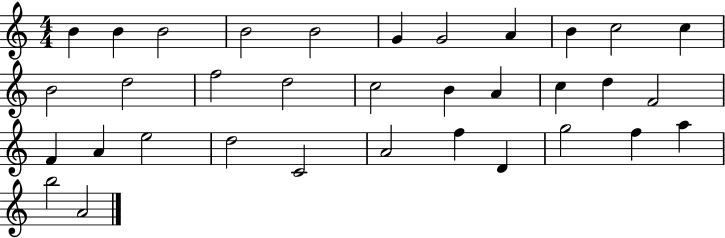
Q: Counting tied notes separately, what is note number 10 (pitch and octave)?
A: C5